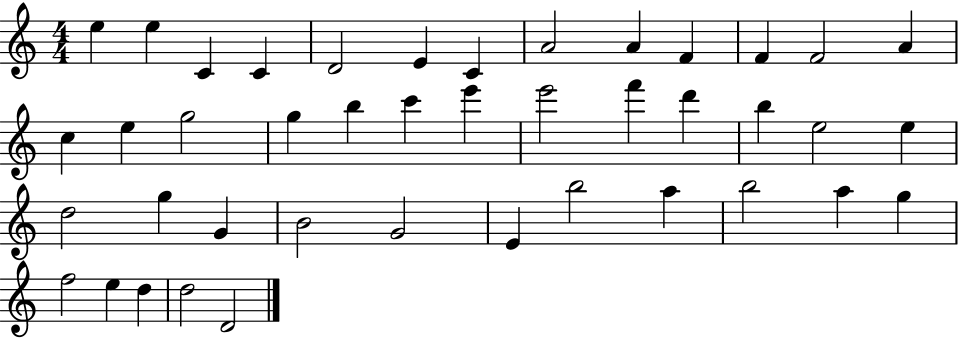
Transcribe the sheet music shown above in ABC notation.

X:1
T:
M:4/4
L:1/8
K:C
e2 e2 C2 C2 | D4 E2 C2 | A4 A2 F2 | F2 F4 A2 |
c2 e2 g4 | g2 b2 c'2 e'2 | e'4 f'2 d'2 | b2 e4 e2 |
d4 g2 G2 | B4 G4 | E2 b4 a2 | b4 a2 g2 |
f4 e2 d2 | d4 D4 |]